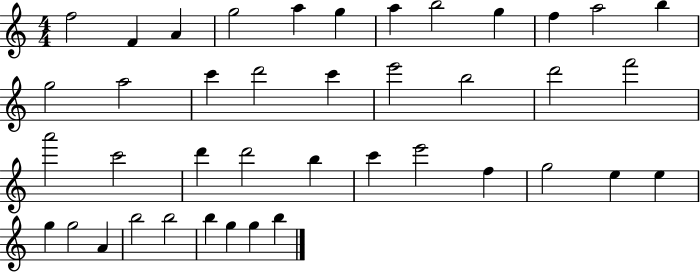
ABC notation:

X:1
T:
M:4/4
L:1/8
K:C
f4 F2 A2 | g4 a2 g2 | a2 b4 g2 | f2 a4 b2 |
g4 a4 | c'2 d'4 c'2 | e'4 b4 | d'4 f'4 |
a'4 c'4 | d'2 d'4 b2 | c'2 e'4 f2 | g4 e2 e2 |
g2 g4 A2 | b4 b4 | b2 g2 g2 b2 |]